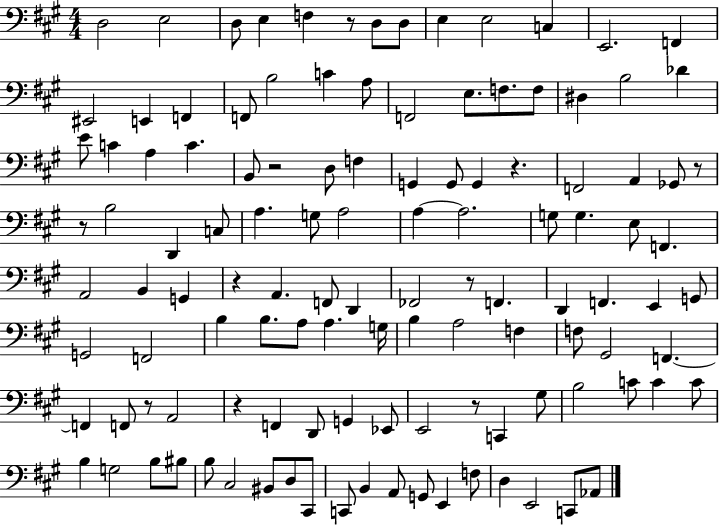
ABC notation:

X:1
T:
M:4/4
L:1/8
K:A clef=bass
D,4 E,4 | D, E,2 =F,2 z D, D, | E,2 E,4 =C,2 | E,,6 =F,,2 |
^E,,4 =E,,2 =F,,2 | =F,, B,4 =C2 A, | =F,,4 E,3/2 =F,3/2 =F, | ^D,2 B,4 _D2 |
E =C2 A,2 =C3 | B,, z4 D, =F,2 | =G,,2 =G,, =G,,2 z3 | =F,,4 A,,2 _G,, z |
z B,4 D,,2 =C, | A,3 =G, A,4 | A,2- A,6 | =G, =G,3 E, =F,,3 |
A,,4 B,,2 =G,,2 | z2 A,,3 =F,, D,,2 | _F,,4 z =F,,3 | D,,2 =F,,3 E,,2 =G,, |
=G,,4 =F,,4 | B,2 B,3/2 A, A,3 =G,/2 | B,2 A,4 =F,2 | =F, G,,4 =F,,3- |
=F,,2 =F,, z A,,4 | z2 =F,,2 D,, =G,,2 _E,, | E,,4 z =C,,2 G, | B,4 =C =C2 =C |
B,2 =G,4 B, ^B, | B, C,4 ^B,, D, C,, | =C,, B,,2 A,, =G,, E,,2 =F, | D,2 E,,4 =C,, _A,, |]